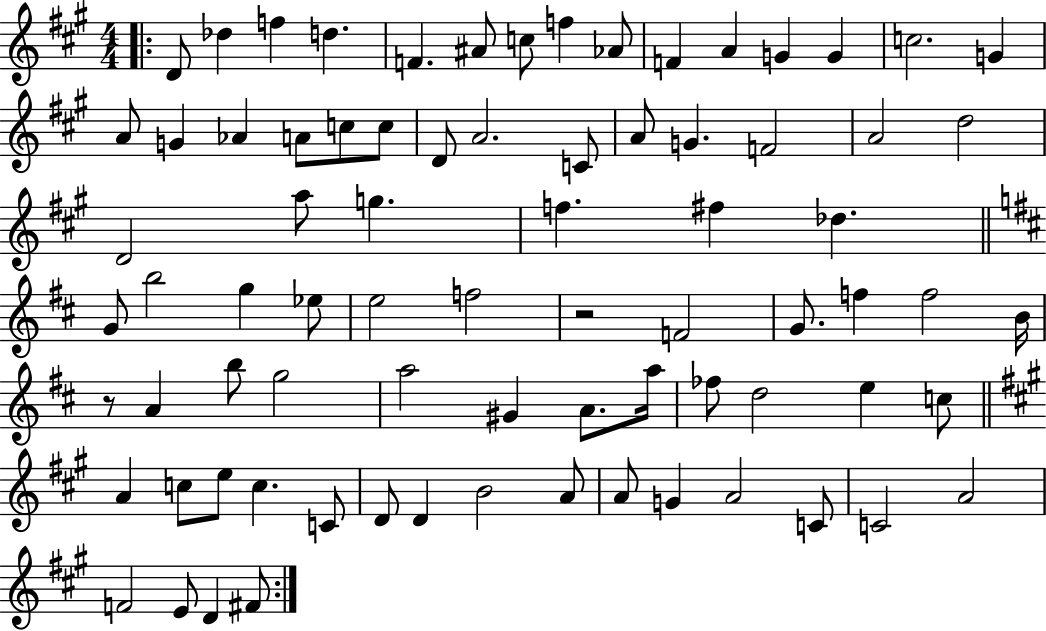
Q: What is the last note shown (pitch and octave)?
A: F#4